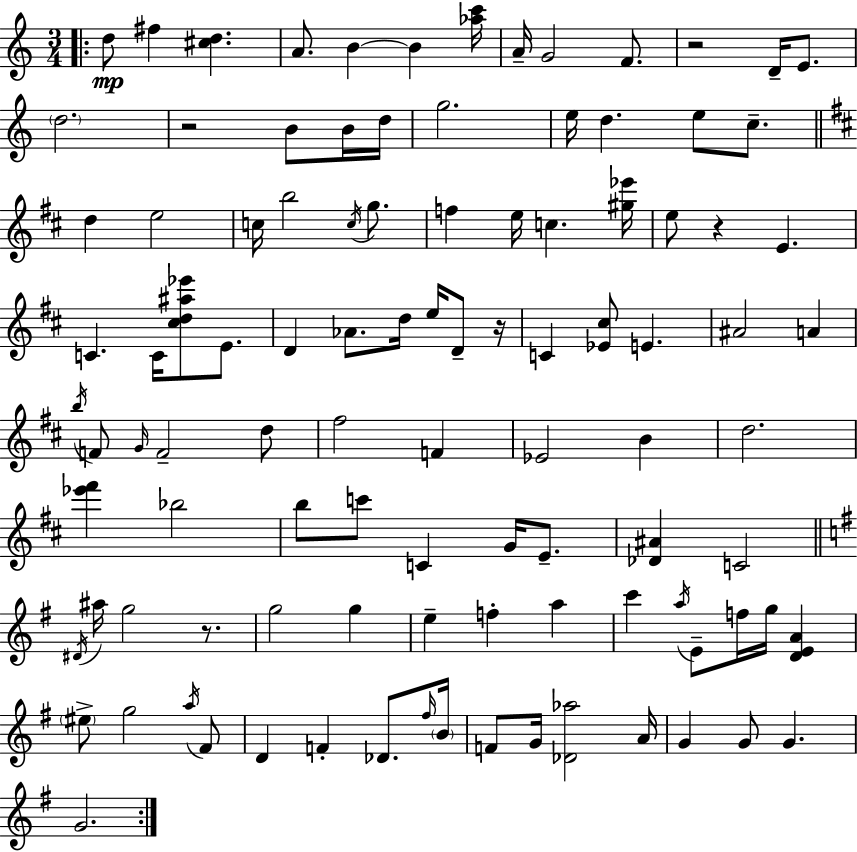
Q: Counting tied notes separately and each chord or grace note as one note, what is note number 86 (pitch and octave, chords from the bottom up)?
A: F4